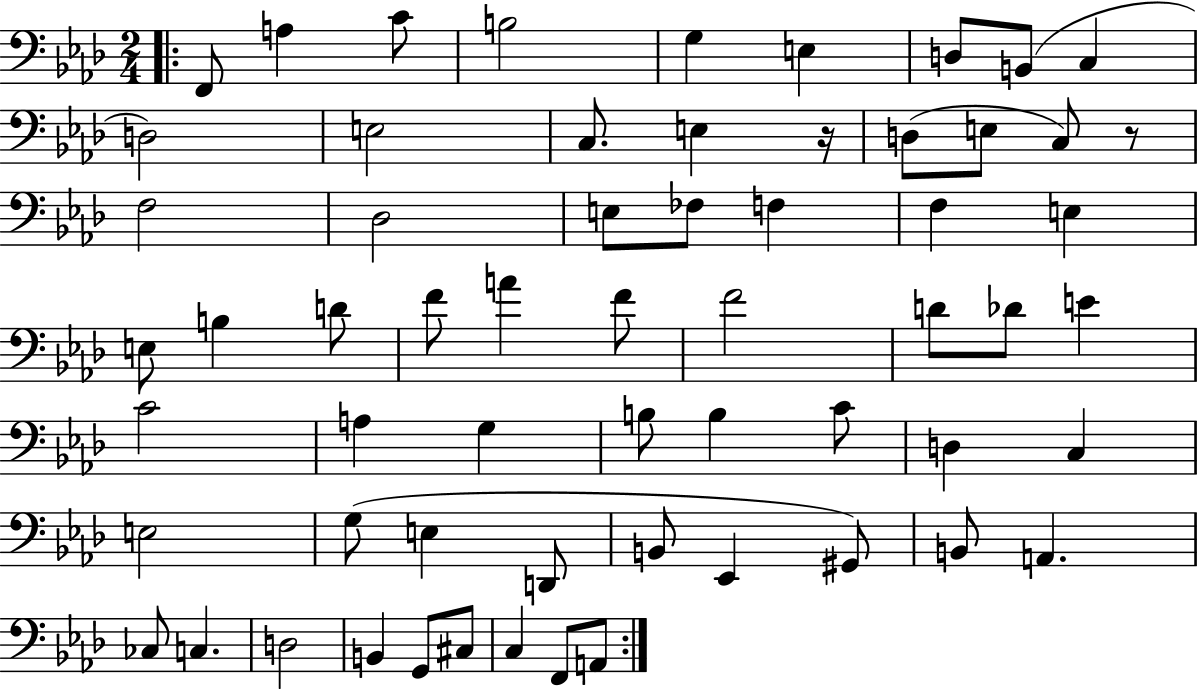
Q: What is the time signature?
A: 2/4